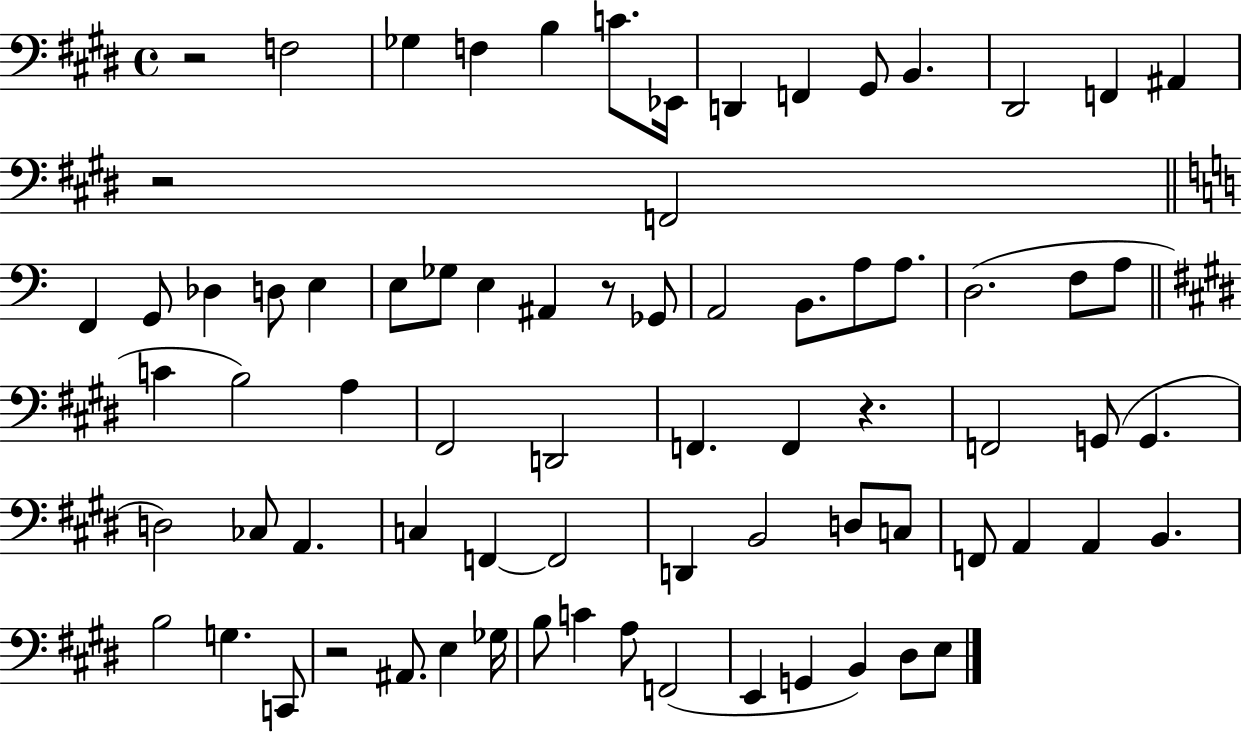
X:1
T:
M:C
L:1/8
K:E clef=bass
z4 =F,4 | _G,2 =F,2 B,2 =C3/2 _E,,/2 | =D,,2 =F,,2 G,, B,,3 | D,,4 =F,,2 ^A,,2 |
z4 =F,,4 ||
K:C clef=bass
F,,2 G,, _D,2 =D, E,2 | E, _G, E,2 ^A,,2 z _G,, | A,,4 B,,3/2 A, A,3/2 | (D,6 F, A, ||
K:E clef=bass
=C2 B,4) A,2 | F,,4 =D,,4 | =F,,3 =F,,2 z3 | =F,,4 (=G,, =G,,3 |
=D,4) _C, A,,3 | =C,2 =F,,2- =F,,4 | =D,,2 B,,4 =D, =C, | =F,, A,,2 A,,2 B,,3 |
B,4 =G,3 =C,, | z4 ^A,,3/2 E,2 _G,/2 | B, =C2 A, (=F,,4 | E,,2 =G,,2 B,,2) D, E, |]